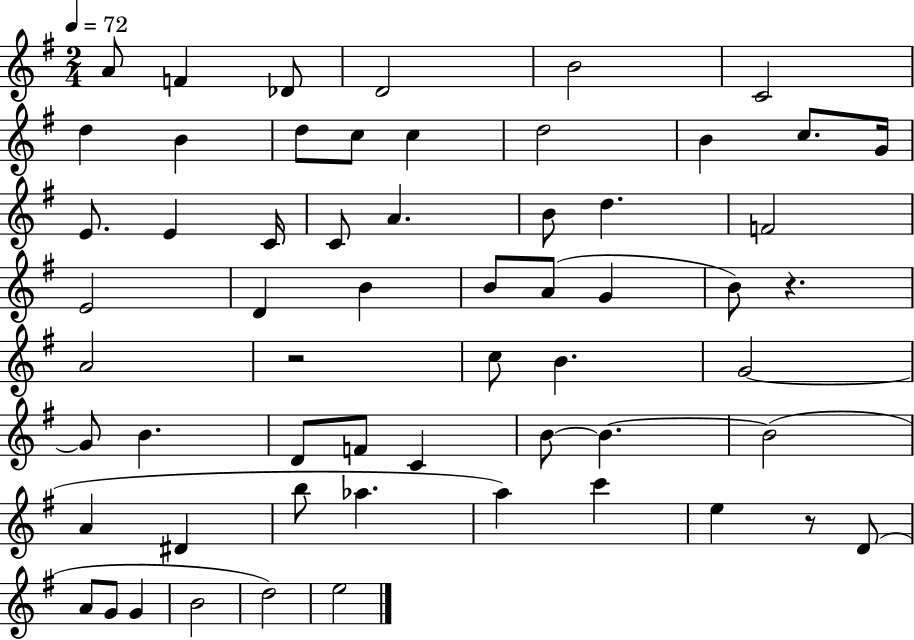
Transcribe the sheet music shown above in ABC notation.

X:1
T:
M:2/4
L:1/8
Q:1/4=72
K:G
A =F2 _D | D4 | B4 | C4 |
d2 B2 | d c c2 | d4 | B2 c3/2 G/2 |
E3/2 E2 C/2 | C A3 | B d3 | =F4 |
E4 | D2 B2 | B (A G2 | B) z3 |
A4 | z4 | c B3 | G4- |
G B3 | D =F C2 | B- B3- | (B4 |
A2 ^D2 | b _a3 | a2) c'2 | e2 z (D |
A G G2 | B4 | d4) | e4 |]